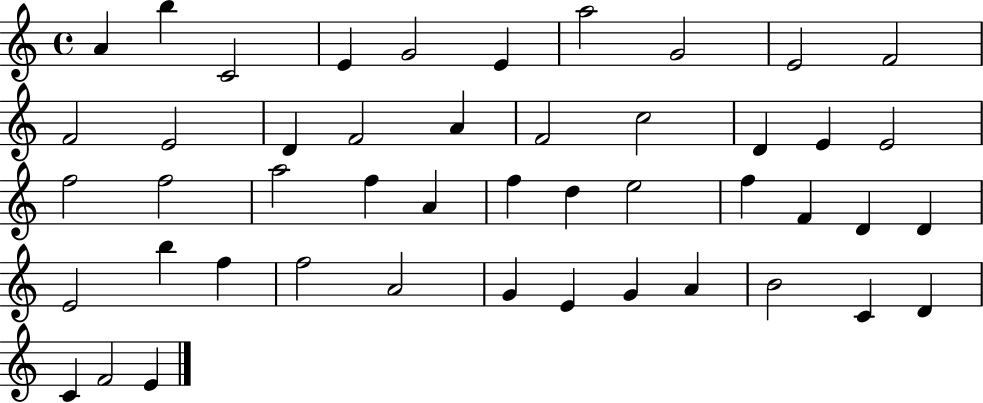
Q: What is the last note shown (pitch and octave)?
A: E4